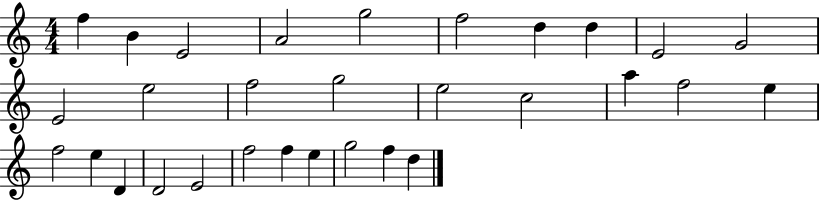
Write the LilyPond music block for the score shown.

{
  \clef treble
  \numericTimeSignature
  \time 4/4
  \key c \major
  f''4 b'4 e'2 | a'2 g''2 | f''2 d''4 d''4 | e'2 g'2 | \break e'2 e''2 | f''2 g''2 | e''2 c''2 | a''4 f''2 e''4 | \break f''2 e''4 d'4 | d'2 e'2 | f''2 f''4 e''4 | g''2 f''4 d''4 | \break \bar "|."
}